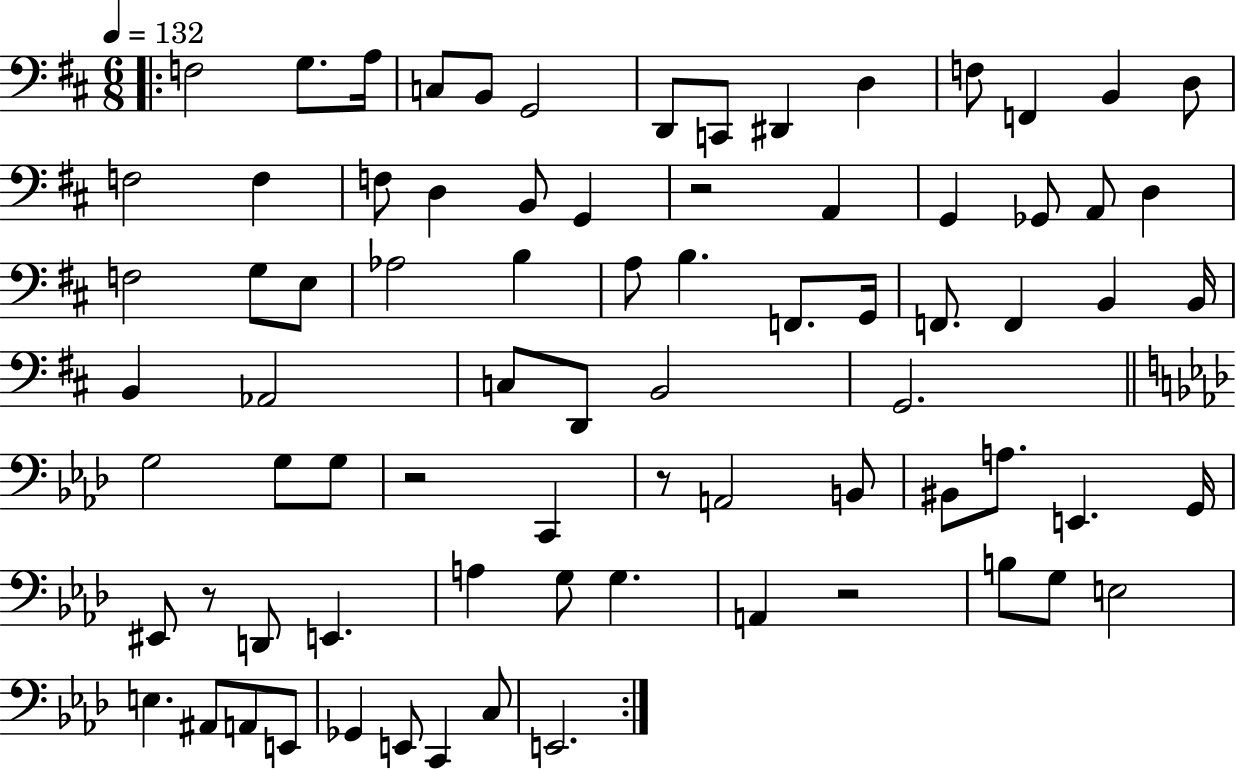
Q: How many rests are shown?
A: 5